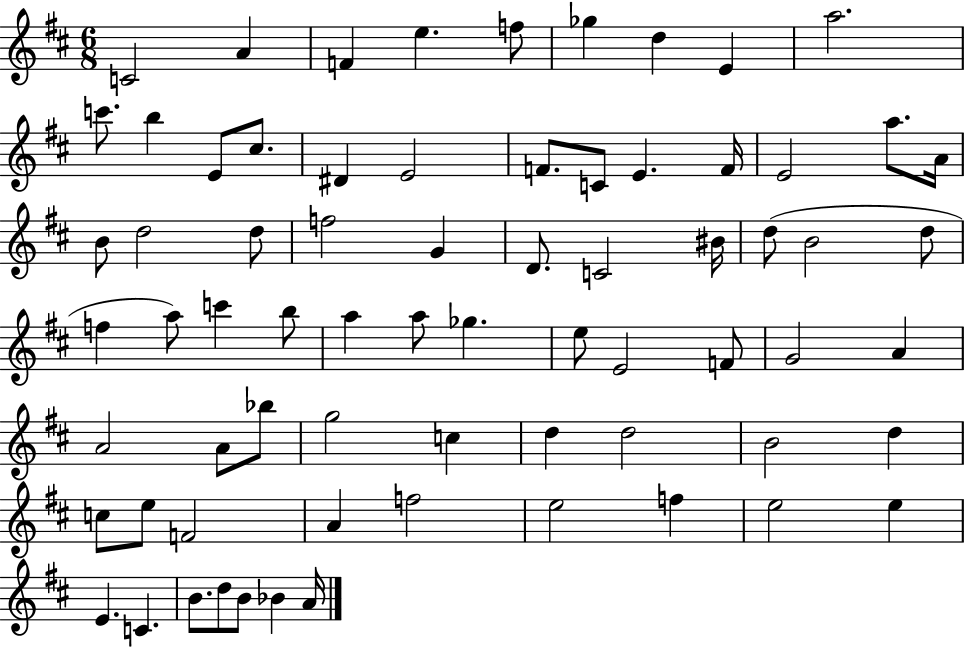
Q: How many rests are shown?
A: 0